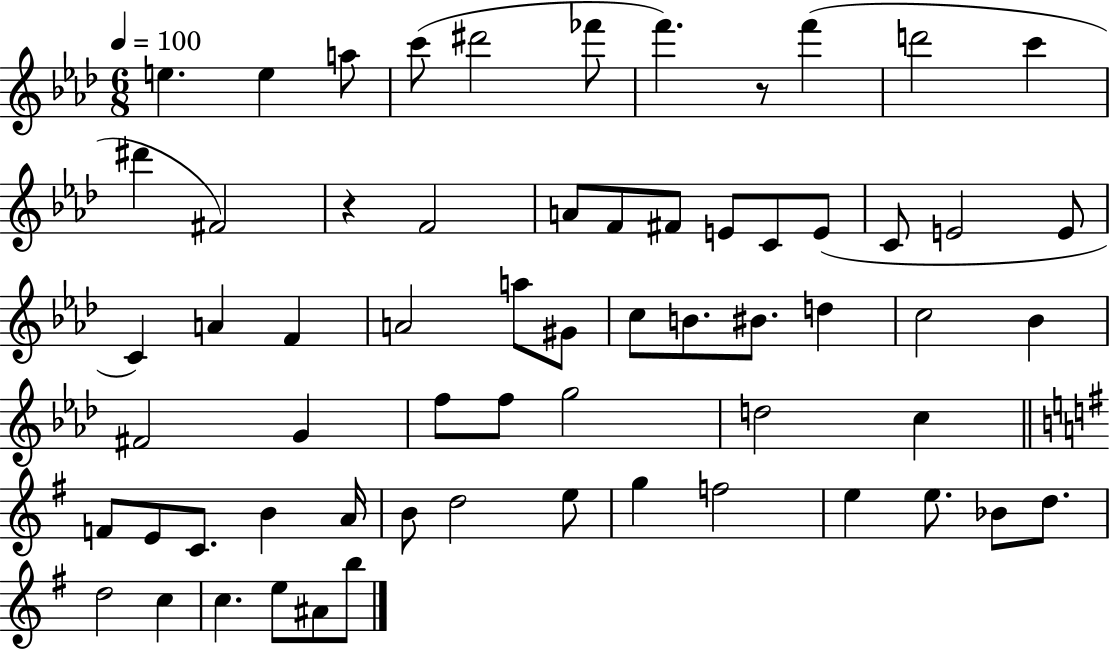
E5/q. E5/q A5/e C6/e D#6/h Fb6/e F6/q. R/e F6/q D6/h C6/q D#6/q F#4/h R/q F4/h A4/e F4/e F#4/e E4/e C4/e E4/e C4/e E4/h E4/e C4/q A4/q F4/q A4/h A5/e G#4/e C5/e B4/e. B#4/e. D5/q C5/h Bb4/q F#4/h G4/q F5/e F5/e G5/h D5/h C5/q F4/e E4/e C4/e. B4/q A4/s B4/e D5/h E5/e G5/q F5/h E5/q E5/e. Bb4/e D5/e. D5/h C5/q C5/q. E5/e A#4/e B5/e